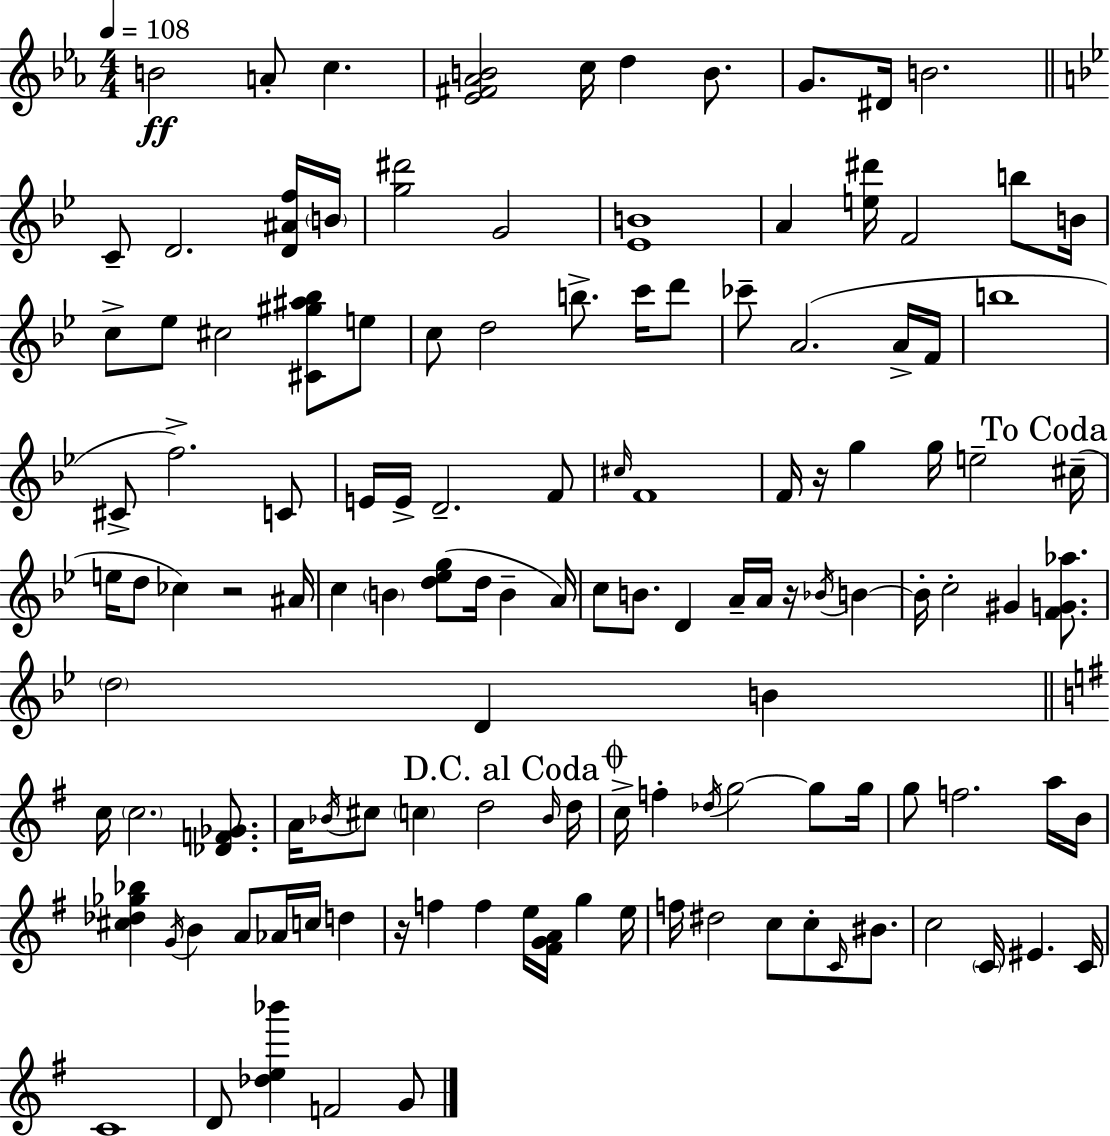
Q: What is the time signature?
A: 4/4